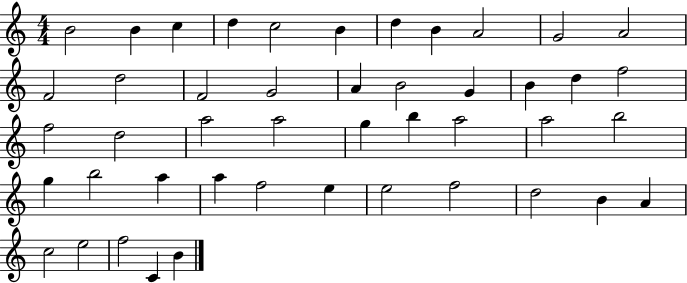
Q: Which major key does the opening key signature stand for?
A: C major